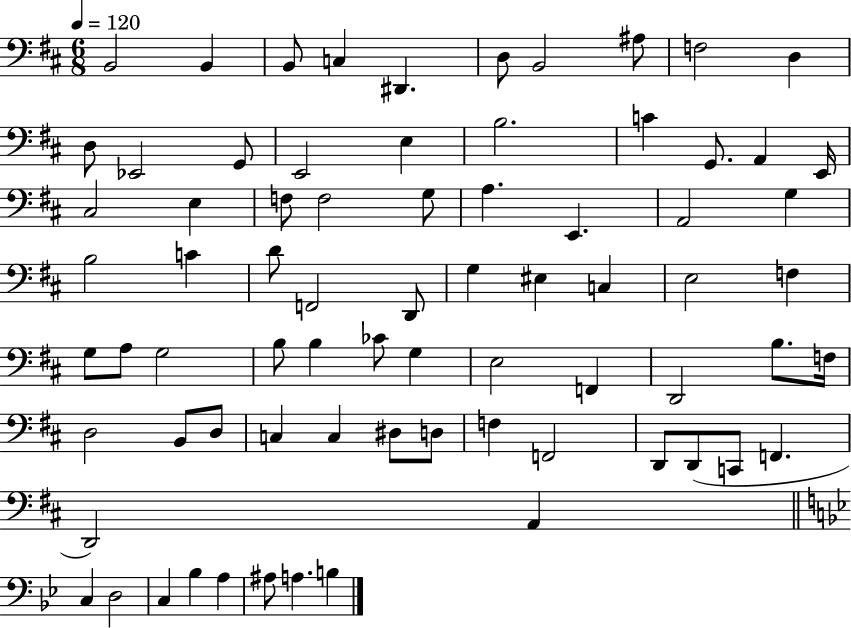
B2/h B2/q B2/e C3/q D#2/q. D3/e B2/h A#3/e F3/h D3/q D3/e Eb2/h G2/e E2/h E3/q B3/h. C4/q G2/e. A2/q E2/s C#3/h E3/q F3/e F3/h G3/e A3/q. E2/q. A2/h G3/q B3/h C4/q D4/e F2/h D2/e G3/q E#3/q C3/q E3/h F3/q G3/e A3/e G3/h B3/e B3/q Cb4/e G3/q E3/h F2/q D2/h B3/e. F3/s D3/h B2/e D3/e C3/q C3/q D#3/e D3/e F3/q F2/h D2/e D2/e C2/e F2/q. D2/h A2/q C3/q D3/h C3/q Bb3/q A3/q A#3/e A3/q. B3/q